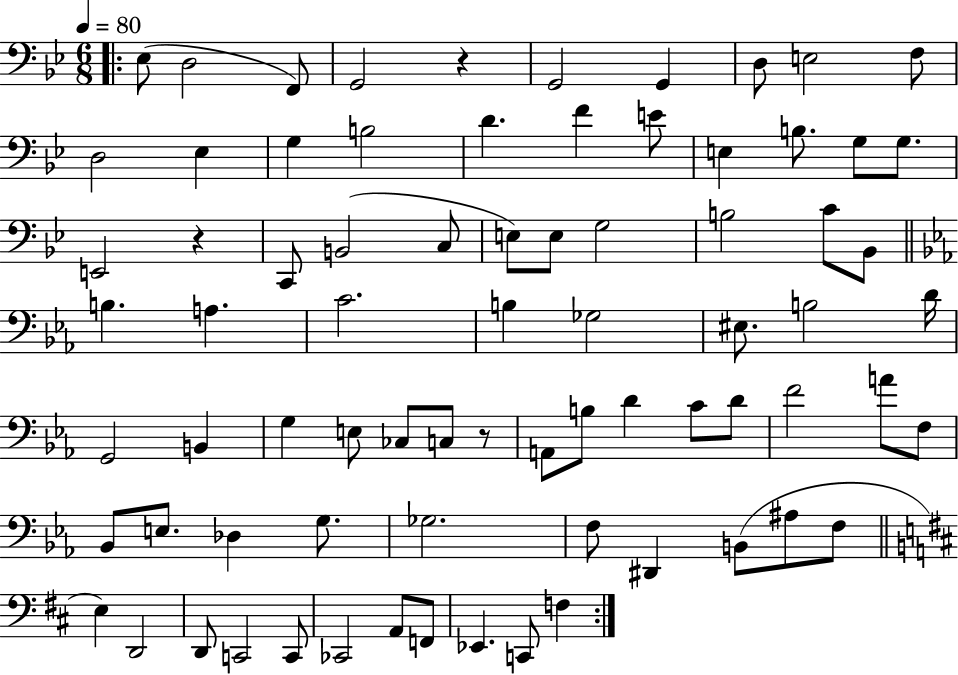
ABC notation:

X:1
T:
M:6/8
L:1/8
Q:1/4=80
K:Bb clef=bass
|: (E, D,4 F,,) | G,,4 z2 | G,,4 G,,2 | D, =E,4 F, |
D,4 E,2 | G,2 =B,4 | D3 F2 =E | =E,2 =B,3/2 G, G,3/2 |
=E,,4 z2 | C,, (=B,,4 C, | =E,) =E, G,4 | =B,4 C _B,, ||
K:Cm clef=bass
=B,3 =A,3 | C6 | =B,2 _G,4 | ^E,3/2 =B,4 D/2 |
G,,4 =B,,2 | G,2 =E, _C, =C, z | =A,, =B, D2 C D | F4 =A F, |
B,, =E,3/2 _D,2 G,3/2 | _G,6 | F, ^D,,2 (=B,, ^A, F, ||
K:D clef=bass
E,2) D,,4 | D,, =C,,4 =C,, | _C,,4 A,, =F,, | _E,,3 =C,, =F,2 :|